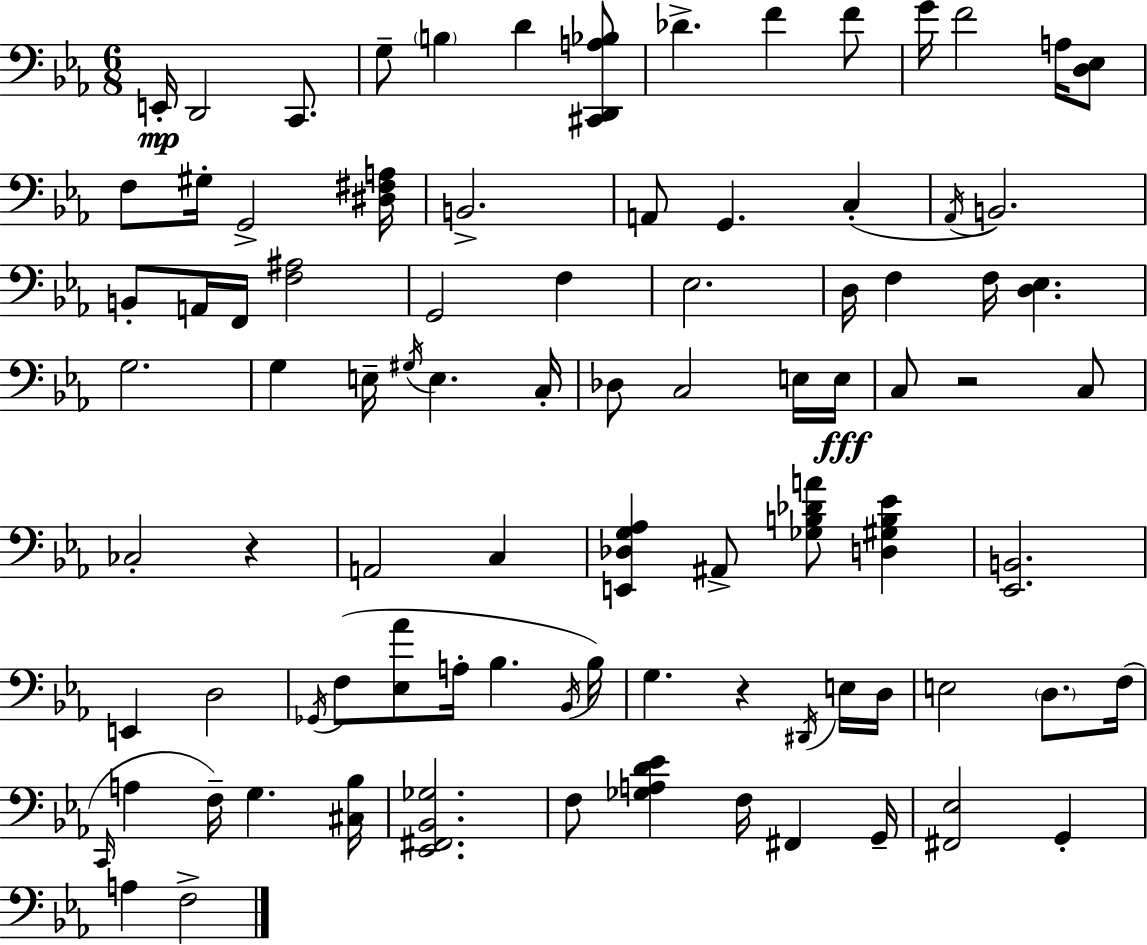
E2/s D2/h C2/e. G3/e B3/q D4/q [C#2,D2,A3,Bb3]/e Db4/q. F4/q F4/e G4/s F4/h A3/s [D3,Eb3]/e F3/e G#3/s G2/h [D#3,F#3,A3]/s B2/h. A2/e G2/q. C3/q {Ab2/s} B2/h. B2/e A2/s F2/s [F3,A#3]/h G2/h F3/q Eb3/h. D3/s F3/q F3/s [D3,Eb3]/q. G3/h. G3/q E3/s {G#3/s} E3/q. C3/s Db3/e C3/h E3/s E3/s C3/e R/h C3/e Cb3/h R/q A2/h C3/q [E2,Db3,G3,Ab3]/q A#2/e [Gb3,B3,Db4,A4]/e [D3,G#3,B3,Eb4]/q [Eb2,B2]/h. E2/q D3/h {Gb2/s} F3/e [Eb3,Ab4]/e A3/s Bb3/q. {Bb2/s} Bb3/s G3/q. R/q {D#2/s} E3/s D3/s E3/h D3/e. F3/s {C2/s} A3/q F3/s G3/q. [C#3,Bb3]/s [Eb2,F#2,Bb2,Gb3]/h. F3/e [Gb3,A3,D4,Eb4]/q F3/s F#2/q G2/s [F#2,Eb3]/h G2/q A3/q F3/h